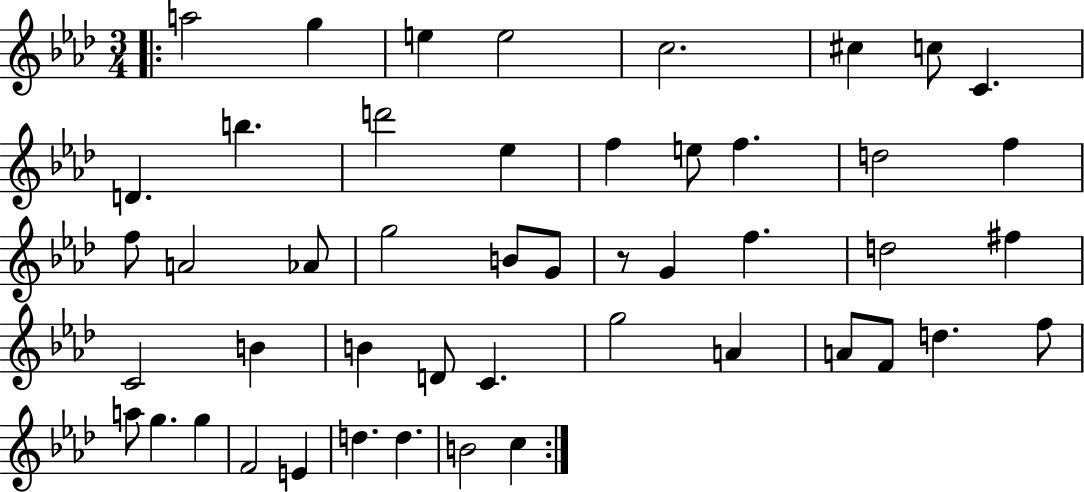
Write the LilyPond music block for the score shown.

{
  \clef treble
  \numericTimeSignature
  \time 3/4
  \key aes \major
  \repeat volta 2 { \bar ".|:" a''2 g''4 | e''4 e''2 | c''2. | cis''4 c''8 c'4. | \break d'4. b''4. | d'''2 ees''4 | f''4 e''8 f''4. | d''2 f''4 | \break f''8 a'2 aes'8 | g''2 b'8 g'8 | r8 g'4 f''4. | d''2 fis''4 | \break c'2 b'4 | b'4 d'8 c'4. | g''2 a'4 | a'8 f'8 d''4. f''8 | \break a''8 g''4. g''4 | f'2 e'4 | d''4. d''4. | b'2 c''4 | \break }
}